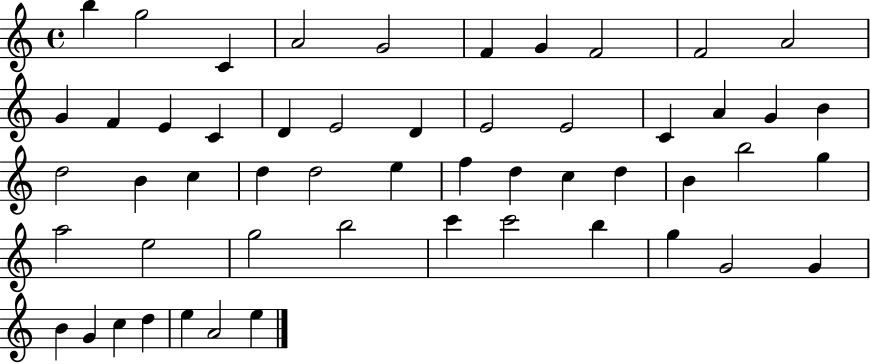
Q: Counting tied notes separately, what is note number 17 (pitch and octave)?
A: D4